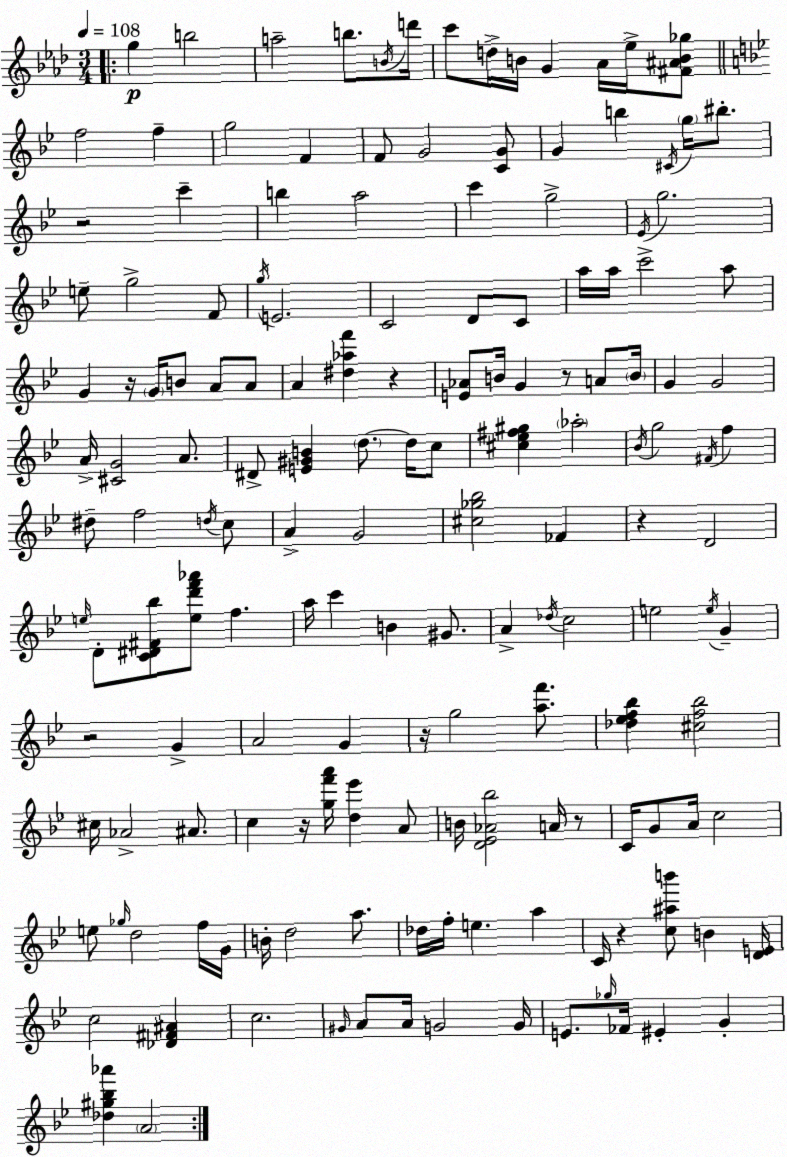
X:1
T:
M:3/4
L:1/8
Q:1/4=108
K:Fm
|: !p!g2 =b4 | !tenuto!=a4 =b3/2 {/=B/2} =d'/2 | c' !accent!=d/2 =B/2 G2 A/2 !accent!e/2 [^F^A=B_g] ||
K:Gm
f4 !tenuto!f2 | g4 F2 | F G4 [CG] | G2 =b2 {/^C/2} g/2 .^b3/2 |
z4 !tenuto!c'2 | =b2 a4 | c'2 !accent!g4 | {/E/2} g6 |
!tenuto!=e !accent!g4 F | {/g/2} =E6 | C4 D C | a/2 a/2 !accent!c'4 a |
G2 z/2 G/2 =B A A | A2 [^d_af']2 z2 | [=E_A] =B/2 G2 z =A =B/2 | G2 G4 |
!accent!A/2 [^CG]4 A3/2 | !accent!^D [=E^G=B]2 =d3/2- =d/2 c | [^ce^f^g]2 ._a4 | {/B/2} g4 {/^F/2} =f2 |
!tenuto!^d f4 {/=d/2} c | !accent!A2 G4 | [^c_gb]4 _F2 | z2 D4 |
{=e/2} .D [C^D^Fb] [=e=d'=f'_a'] =f3 | a/2 c'2 =B2 ^G3/2 | !accent!A2 {/_d/2} c4 | =e4 {/=e/2} !tenuto!G2 |
z4 !accent!G2 | A4 G2 | z/2 g4 [af']3/2 | [_defb]2 [^cfb]4 |
^c/2 !accent!_A4 ^A3/2 | c2 z/2 [gf'a']/2 [de']2 A | =B/2 [DE_A_b]4 =A/2 z | C/2 G A/2 c4 |
=e {_g/2} d4 f/2 =G/2 | .=B/2 d4 a3/2 | _d/2 .f/2 =e3 a2 | C/2 z2 [c^a=b'] =B2 [D=E]/2 |
c4 [_D^F^A]2 | c6 | {^G/2} A A/2 =G4 =G/2 | =E3/2 {_g/2} _F/2 .^E2 .=G2 |
[_d^gb_a']2 =A4 :|